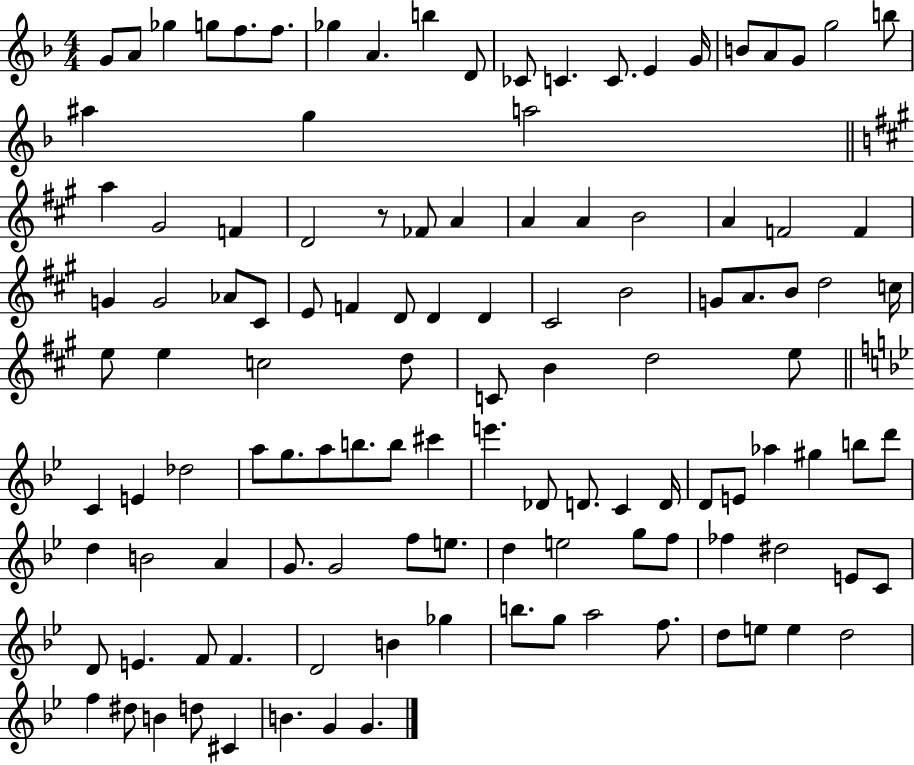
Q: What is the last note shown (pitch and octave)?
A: G4